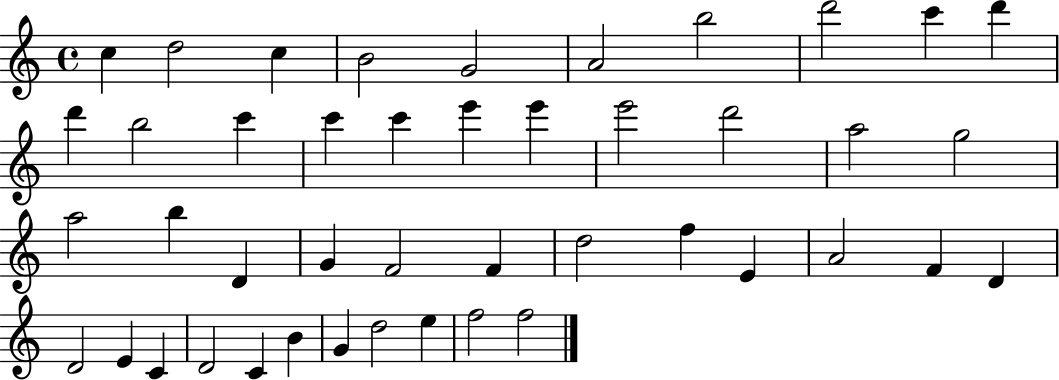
C5/q D5/h C5/q B4/h G4/h A4/h B5/h D6/h C6/q D6/q D6/q B5/h C6/q C6/q C6/q E6/q E6/q E6/h D6/h A5/h G5/h A5/h B5/q D4/q G4/q F4/h F4/q D5/h F5/q E4/q A4/h F4/q D4/q D4/h E4/q C4/q D4/h C4/q B4/q G4/q D5/h E5/q F5/h F5/h